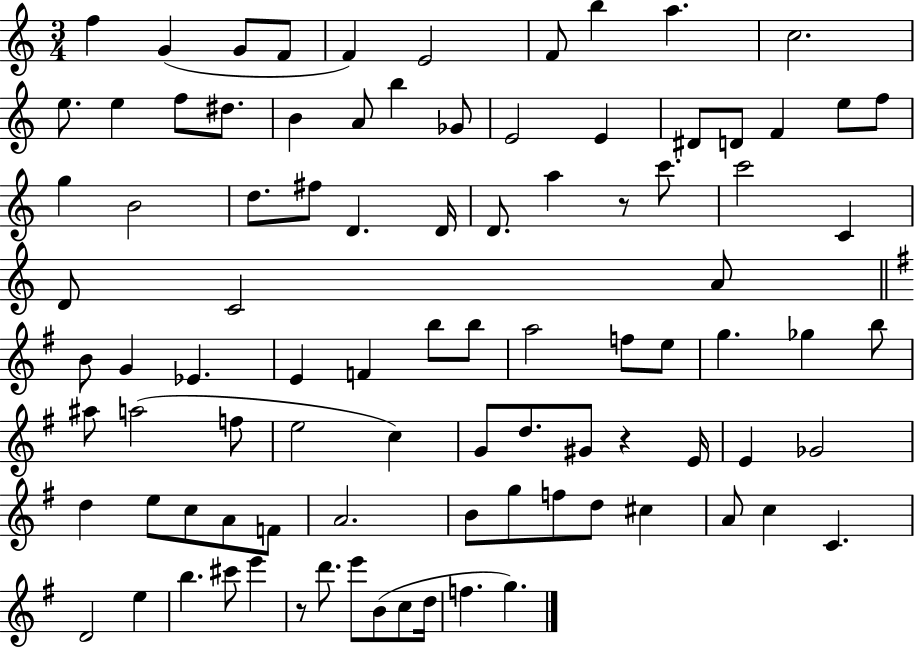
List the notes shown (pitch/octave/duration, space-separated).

F5/q G4/q G4/e F4/e F4/q E4/h F4/e B5/q A5/q. C5/h. E5/e. E5/q F5/e D#5/e. B4/q A4/e B5/q Gb4/e E4/h E4/q D#4/e D4/e F4/q E5/e F5/e G5/q B4/h D5/e. F#5/e D4/q. D4/s D4/e. A5/q R/e C6/e. C6/h C4/q D4/e C4/h A4/e B4/e G4/q Eb4/q. E4/q F4/q B5/e B5/e A5/h F5/e E5/e G5/q. Gb5/q B5/e A#5/e A5/h F5/e E5/h C5/q G4/e D5/e. G#4/e R/q E4/s E4/q Gb4/h D5/q E5/e C5/e A4/e F4/e A4/h. B4/e G5/e F5/e D5/e C#5/q A4/e C5/q C4/q. D4/h E5/q B5/q. C#6/e E6/q R/e D6/e. E6/e B4/e C5/e D5/s F5/q. G5/q.